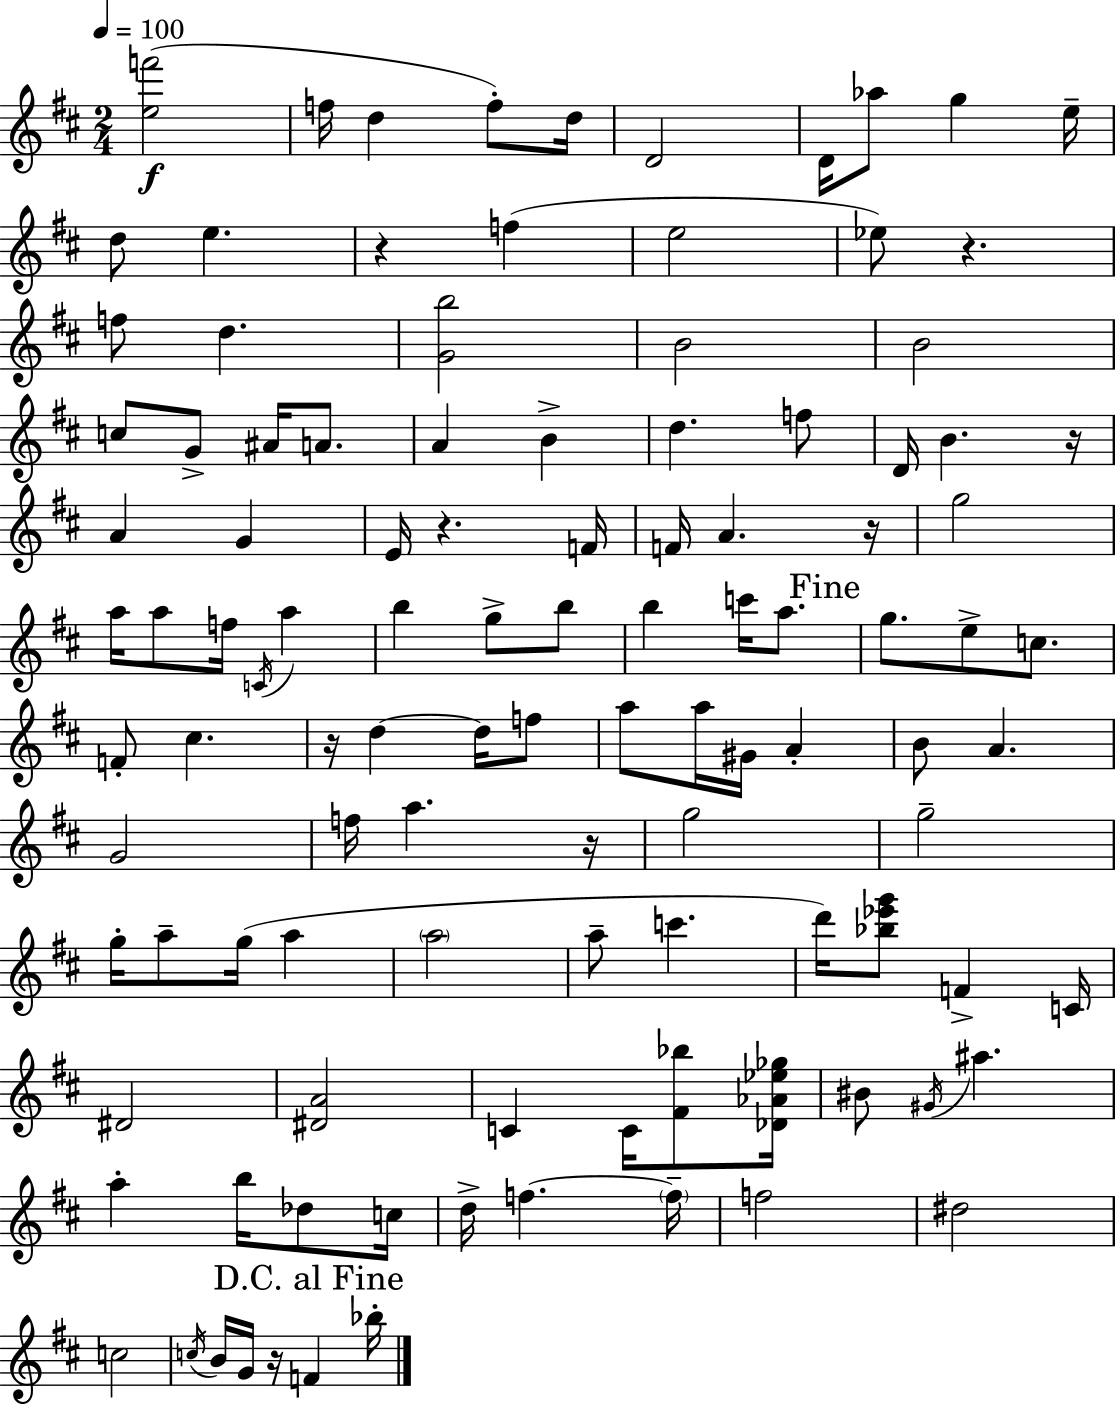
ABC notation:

X:1
T:
M:2/4
L:1/8
Q:1/4=100
K:D
(!f![e=f']4 | =f/2 d2 .=f) d/2 | D4 | D/2 _a g2 !tenuto!e/2 |
d e3 | z2 (=f2 | e4 | _e) z3 |
=f d3 | [Gb]4 | B4 | B4 |
=c !accent!G ^A/2 =A3/2 | A2 !accent!B2 | d3 =f | D/2 B3 z/2 |
A2 G2 | E/2 z3 =F/2 | =F/2 A3 z/2 | g4 |
a/2 a =f/2 {/=C/2} a2 | b2 !accent!g b | b2 =c'/2 a3/2 "^Fine"| g3/2 !accent!e =c3/2 |
.=F c3 | z/2 d2- d/2 =f | a a/2 ^G/2 .A2 | B A3 |
G4 | =f/2 a3 z/2 | g4 | !tenuto!g4 |
.g/2 !tenuto!a (g/2 a2 | a4 | !tenuto!a =c'3 | d'/2) [_b_e'g'] !accent!=F2 =C/2 |
^D4 | [^DA]4 | =C2 =C/2 [F_b] [_D_A_e_g]/2 | ^B {/^G/2} ^a3 |
.a2 b/2 _d =c/2 | !accent!d/2 =f3- !tenuto!=f/2 | =f4 | ^d4 |
=c4 | {/=c/2} B/2 G/2 z/2 =F2 ._b/2 "^D.C. al Fine"|]